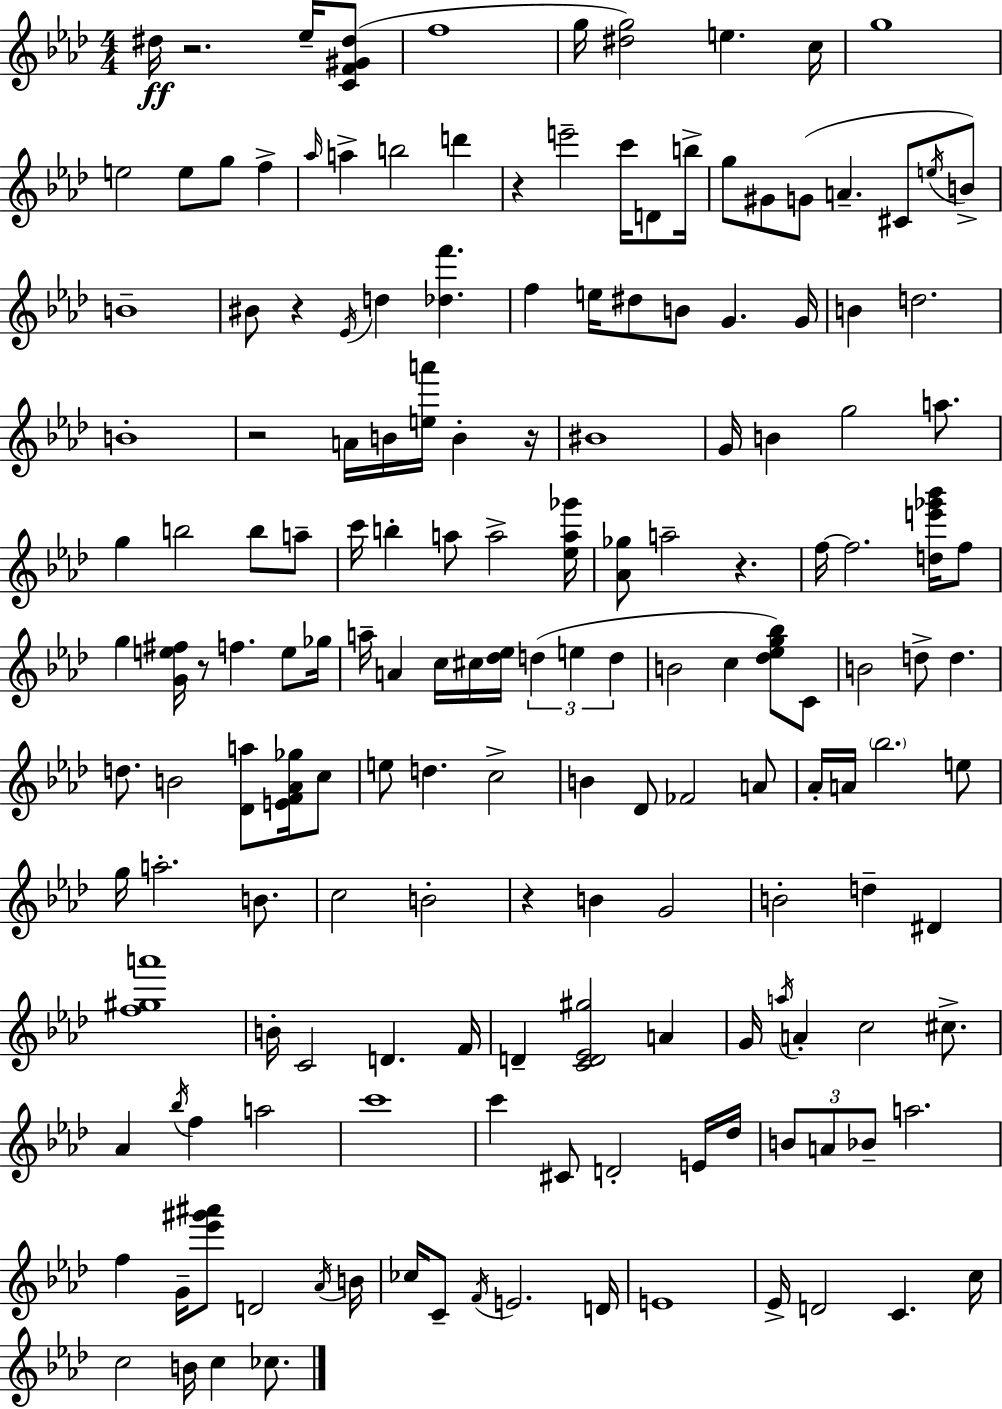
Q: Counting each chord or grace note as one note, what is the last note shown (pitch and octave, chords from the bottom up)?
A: Cb5